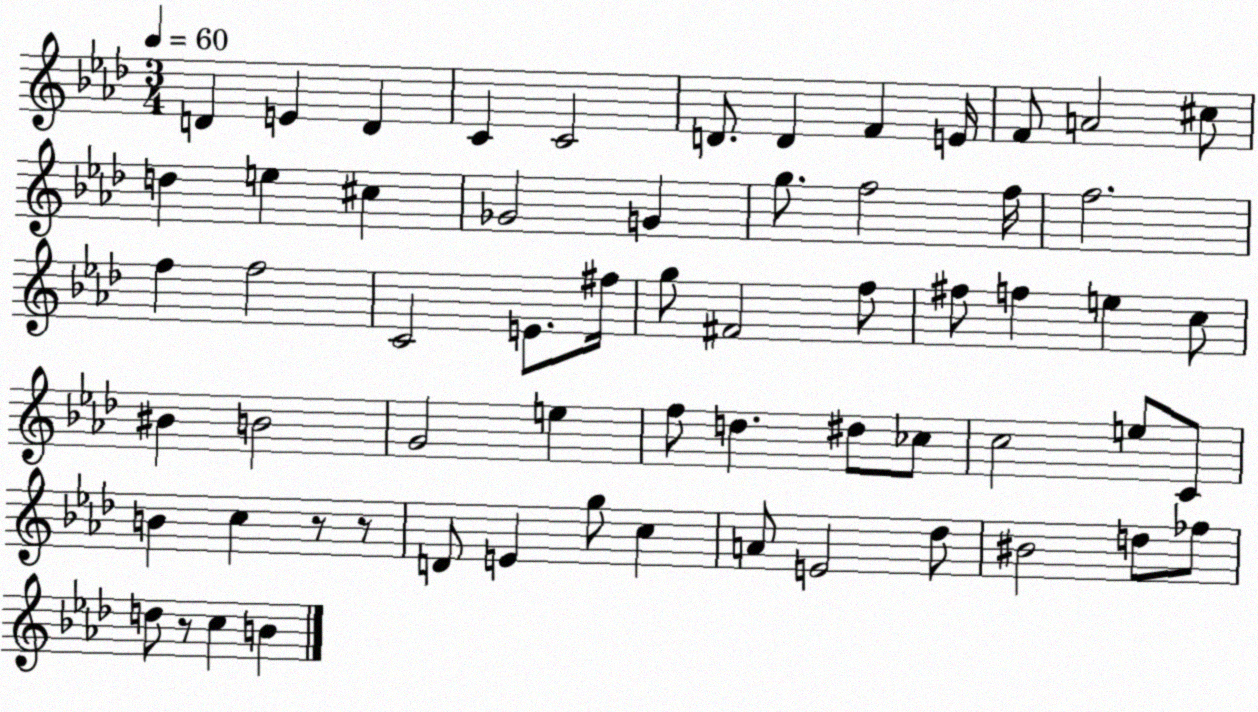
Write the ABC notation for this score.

X:1
T:
M:3/4
L:1/8
Q:1/4=60
K:Ab
=D2 =E2 =D2 | C2 C4 | =D3/2 =D2 F2 =E/2 | F =A4 ^c |
=d2 =e2 ^c2 | _G4 =G2 | g3/2 f4 f/2 | f6 |
f2 f4 | C4 =E3/2 ^f/2 | g ^F4 =f | ^f =f2 =e2 c |
^B2 =B4 | G4 =e2 | f =d3 ^d _c | c4 =e C |
=B2 c2 z z | =D =E2 g c2 | =A =E4 d | ^B4 =d _f |
=d z c2 =B2 |]